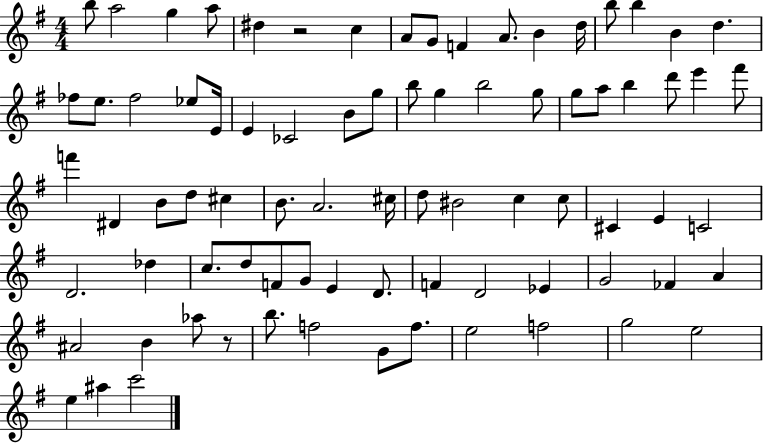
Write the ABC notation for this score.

X:1
T:
M:4/4
L:1/8
K:G
b a4 g2 a | ^d2 z4 c2 | A G =F2 A3/2 B2 d/2 | b b2 B2 d3 |
_f e3/2 _f4 _e =E/2 | E2 _C4 B g | b g2 b4 g | g a b2 d' e'2 f' |
=f'2 ^D2 B =d ^c2 | B3/2 A6 ^c/2 | d ^B4 c2 c | ^C2 E2 =C4 |
D6 _d2 | c3/2 d =F G E2 D3/2 | =F2 D4 _E2 | G4 _F2 A2 |
^A4 B2 _a z | b3/2 =f4 G =f3/2 | e4 =f4 | g4 e4 |
e2 ^a2 c'4 |]